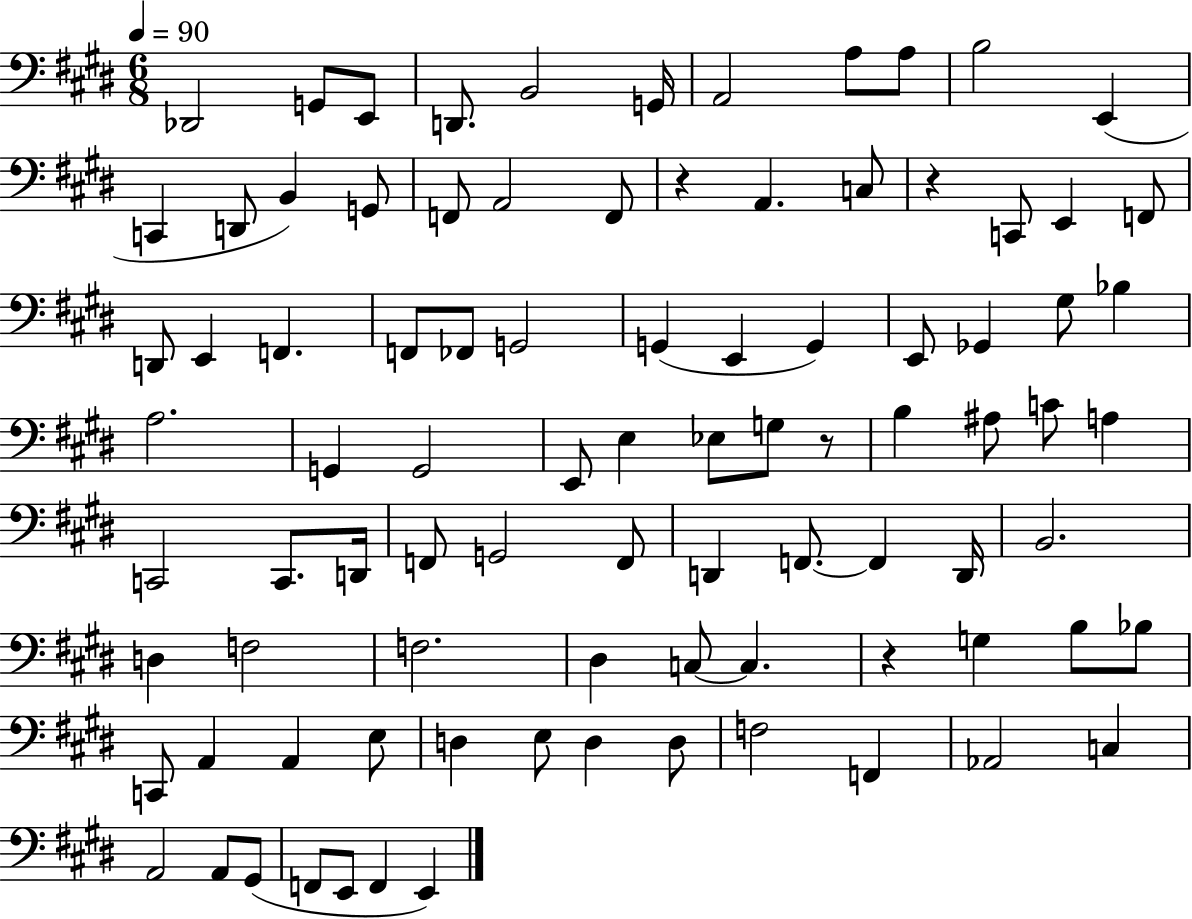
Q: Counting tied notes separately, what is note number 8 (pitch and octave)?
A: A3